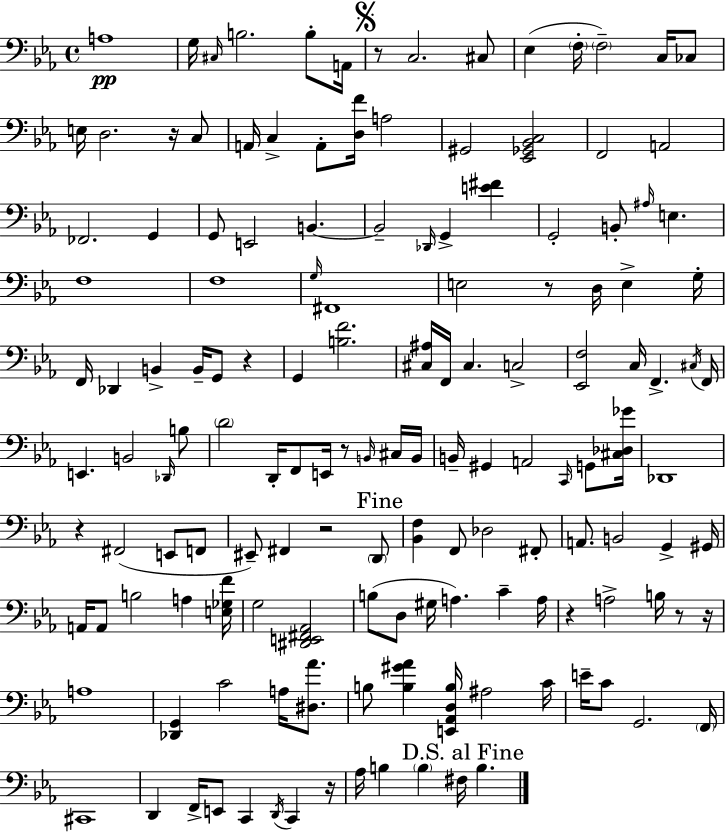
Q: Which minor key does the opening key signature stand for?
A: C minor